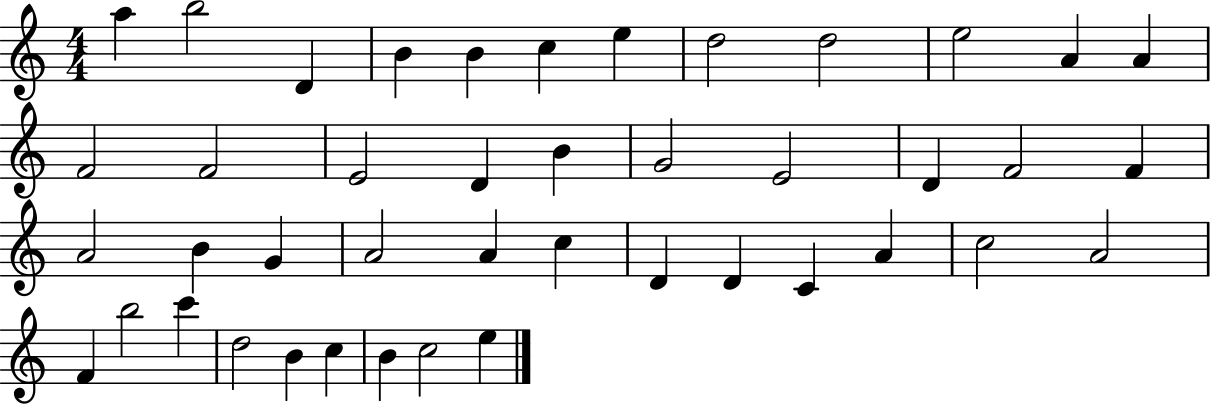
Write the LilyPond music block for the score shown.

{
  \clef treble
  \numericTimeSignature
  \time 4/4
  \key c \major
  a''4 b''2 d'4 | b'4 b'4 c''4 e''4 | d''2 d''2 | e''2 a'4 a'4 | \break f'2 f'2 | e'2 d'4 b'4 | g'2 e'2 | d'4 f'2 f'4 | \break a'2 b'4 g'4 | a'2 a'4 c''4 | d'4 d'4 c'4 a'4 | c''2 a'2 | \break f'4 b''2 c'''4 | d''2 b'4 c''4 | b'4 c''2 e''4 | \bar "|."
}